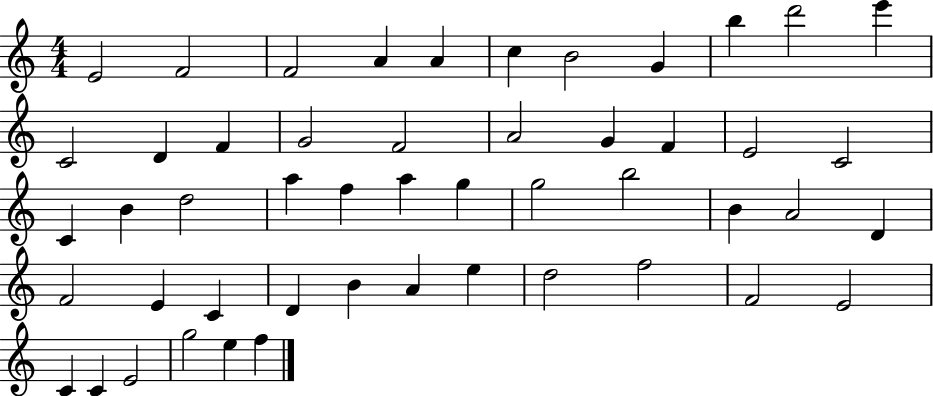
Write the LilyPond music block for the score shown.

{
  \clef treble
  \numericTimeSignature
  \time 4/4
  \key c \major
  e'2 f'2 | f'2 a'4 a'4 | c''4 b'2 g'4 | b''4 d'''2 e'''4 | \break c'2 d'4 f'4 | g'2 f'2 | a'2 g'4 f'4 | e'2 c'2 | \break c'4 b'4 d''2 | a''4 f''4 a''4 g''4 | g''2 b''2 | b'4 a'2 d'4 | \break f'2 e'4 c'4 | d'4 b'4 a'4 e''4 | d''2 f''2 | f'2 e'2 | \break c'4 c'4 e'2 | g''2 e''4 f''4 | \bar "|."
}